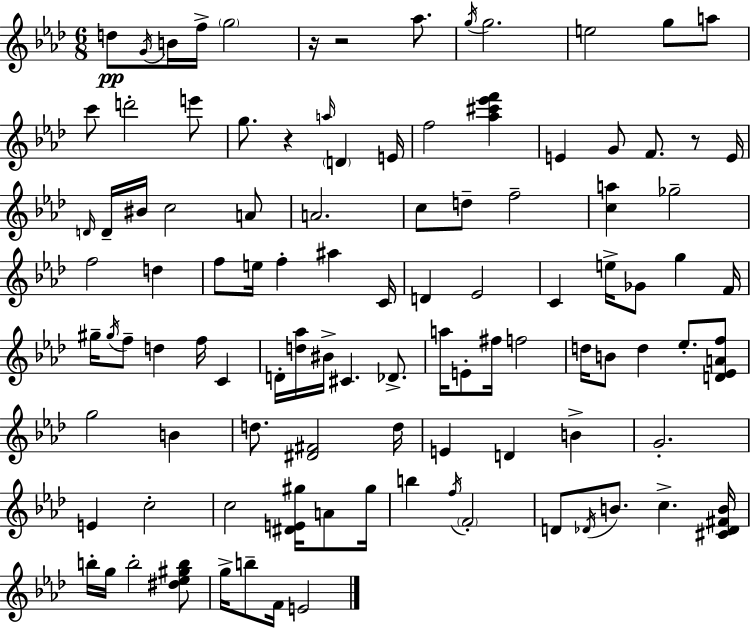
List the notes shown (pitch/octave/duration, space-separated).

D5/e {G4/s} B4/s F5/s G5/h R/s R/h Ab5/e. {G5/s} G5/h. E5/h G5/e A5/e C6/e D6/h E6/e G5/e. R/q {A5/s} D4/q E4/s F5/h [Ab5,C#6,Eb6,F6]/q E4/q G4/e F4/e. R/e E4/s {D4/s} D4/s B#4/s C5/h A4/e A4/h. C5/e D5/e F5/h [C5,A5]/q Gb5/h F5/h D5/q F5/e E5/s F5/q A#5/q C4/s D4/q Eb4/h C4/q E5/s Gb4/e G5/q F4/s G#5/s {G#5/s} F5/e D5/q F5/s C4/q D4/s [D5,Ab5]/s B#4/s C#4/q. Db4/e. A5/s E4/e F#5/s F5/h D5/s B4/e D5/q Eb5/e. [D4,Eb4,A4,F5]/e G5/h B4/q D5/e. [D#4,F#4]/h D5/s E4/q D4/q B4/q G4/h. E4/q C5/h C5/h [D#4,E4,G#5]/s A4/e G#5/s B5/q {F5/s} F4/h D4/e {Db4/s} B4/e. C5/q. [C#4,Db4,F#4,B4]/s B5/s G5/s B5/h [D#5,Eb5,G#5,B5]/e G5/s B5/e F4/s E4/h